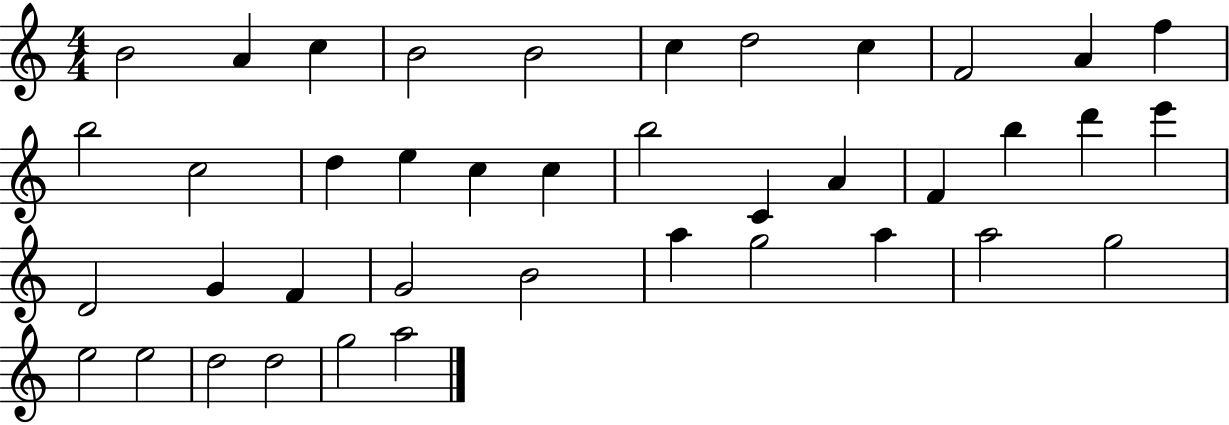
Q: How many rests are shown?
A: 0